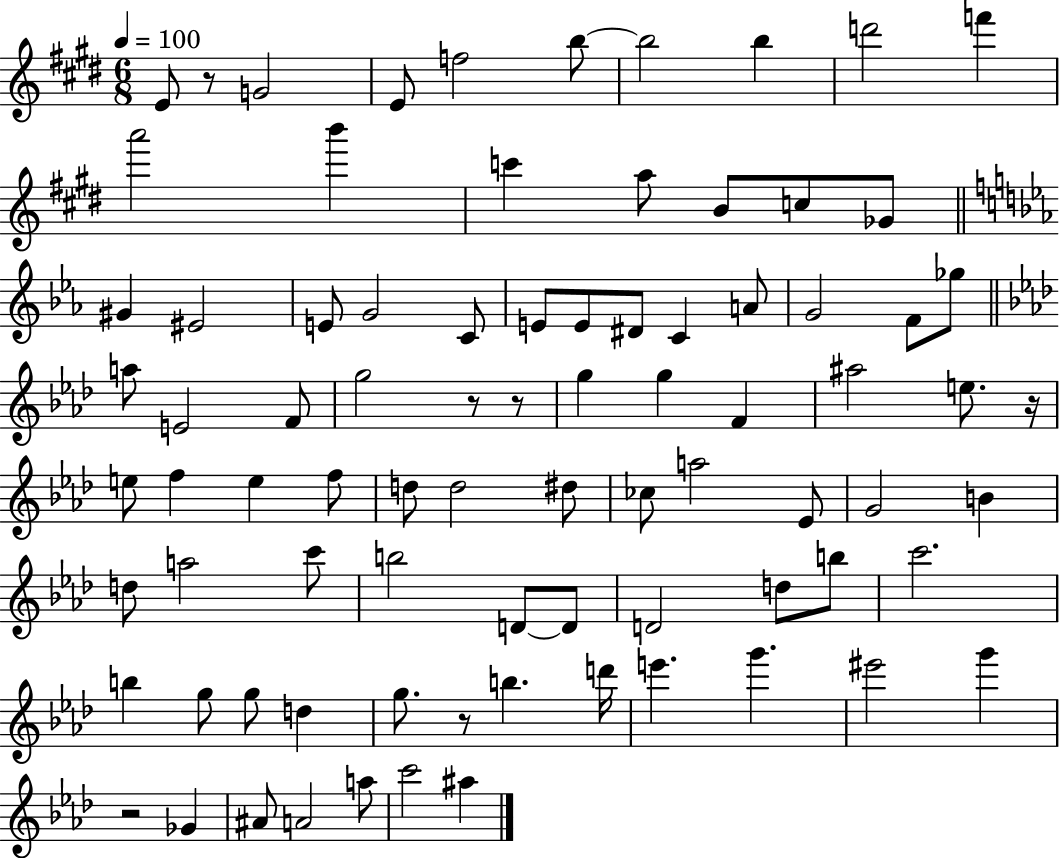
{
  \clef treble
  \numericTimeSignature
  \time 6/8
  \key e \major
  \tempo 4 = 100
  e'8 r8 g'2 | e'8 f''2 b''8~ | b''2 b''4 | d'''2 f'''4 | \break a'''2 b'''4 | c'''4 a''8 b'8 c''8 ges'8 | \bar "||" \break \key ees \major gis'4 eis'2 | e'8 g'2 c'8 | e'8 e'8 dis'8 c'4 a'8 | g'2 f'8 ges''8 | \break \bar "||" \break \key f \minor a''8 e'2 f'8 | g''2 r8 r8 | g''4 g''4 f'4 | ais''2 e''8. r16 | \break e''8 f''4 e''4 f''8 | d''8 d''2 dis''8 | ces''8 a''2 ees'8 | g'2 b'4 | \break d''8 a''2 c'''8 | b''2 d'8~ d'8 | d'2 d''8 b''8 | c'''2. | \break b''4 g''8 g''8 d''4 | g''8. r8 b''4. d'''16 | e'''4. g'''4. | eis'''2 g'''4 | \break r2 ges'4 | ais'8 a'2 a''8 | c'''2 ais''4 | \bar "|."
}